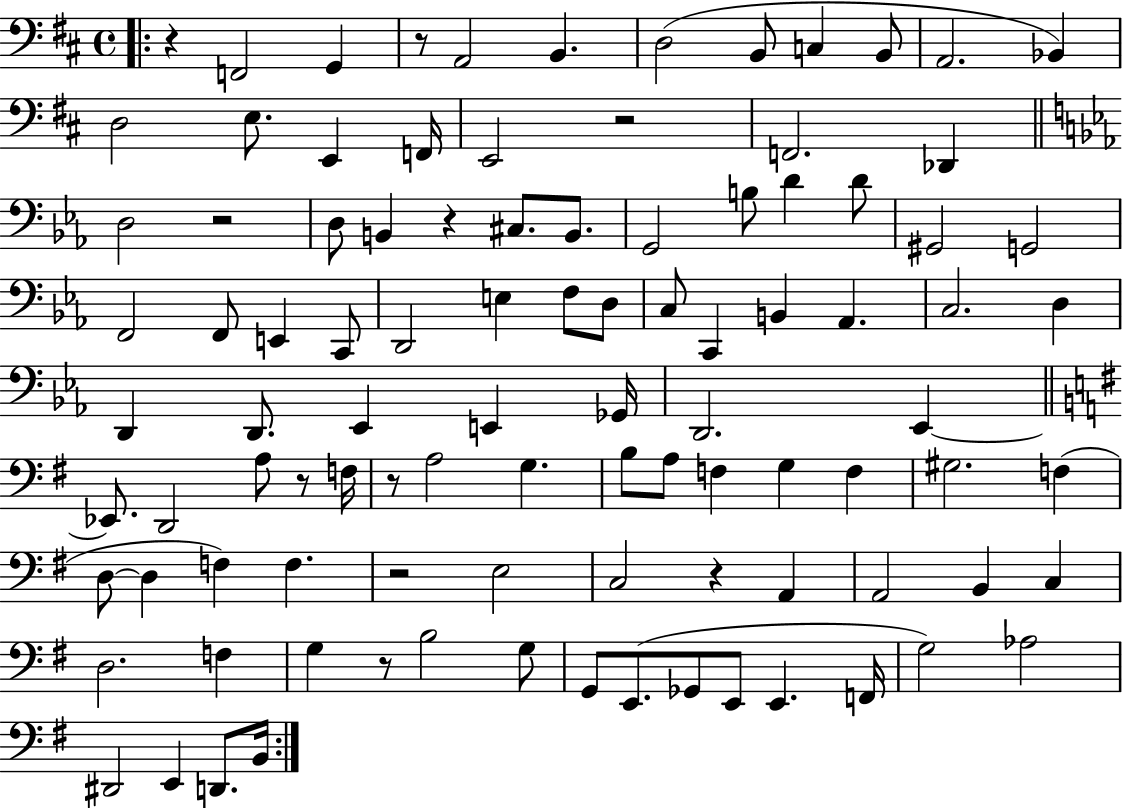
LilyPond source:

{
  \clef bass
  \time 4/4
  \defaultTimeSignature
  \key d \major
  \repeat volta 2 { \bar ".|:" r4 f,2 g,4 | r8 a,2 b,4. | d2( b,8 c4 b,8 | a,2. bes,4) | \break d2 e8. e,4 f,16 | e,2 r2 | f,2. des,4 | \bar "||" \break \key ees \major d2 r2 | d8 b,4 r4 cis8. b,8. | g,2 b8 d'4 d'8 | gis,2 g,2 | \break f,2 f,8 e,4 c,8 | d,2 e4 f8 d8 | c8 c,4 b,4 aes,4. | c2. d4 | \break d,4 d,8. ees,4 e,4 ges,16 | d,2. ees,4~ | \bar "||" \break \key g \major ees,8. d,2 a8 r8 f16 | r8 a2 g4. | b8 a8 f4 g4 f4 | gis2. f4( | \break d8~ d4 f4) f4. | r2 e2 | c2 r4 a,4 | a,2 b,4 c4 | \break d2. f4 | g4 r8 b2 g8 | g,8 e,8.( ges,8 e,8 e,4. f,16 | g2) aes2 | \break dis,2 e,4 d,8. b,16 | }
}